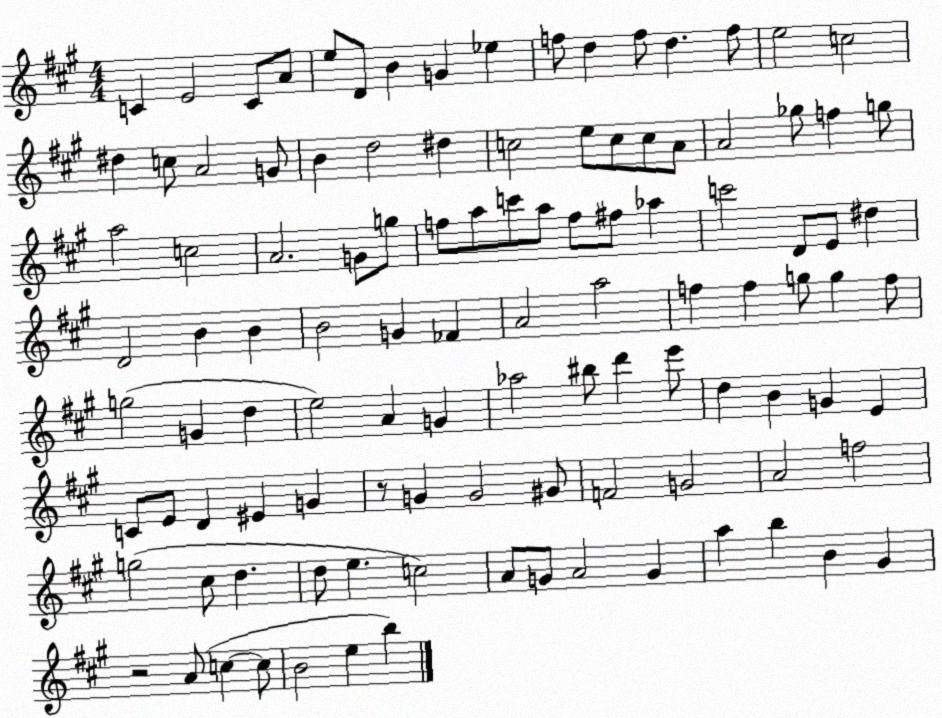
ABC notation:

X:1
T:
M:4/4
L:1/8
K:A
=C2 E4 =C A | e D B2 =G2 _e2 | =f d2 =f d3 =f | e4 =c4 |
^d2 =c A4 =G | B2 d4 ^d2 | =c4 e =c =c A | A4 _g =f2 =g |
a4 =c4 | A6 =G =g | =f a =c' a =f ^f _a2 | =c'4 D E ^d2 |
D4 B2 B2 | B4 =G2 _F2 | A4 a4 | =f2 =f2 =g =g2 =f |
(=g4 =G2 d2 | e4) A2 =G2 | _a4 ^b d'2 e' | d2 B2 =G2 E2 |
=C E D2 ^E2 =G2 | z =G2 =G4 ^G | =F4 =G4 | A4 =f4 |
(=g4 c d3 | d e3 =c4) | A =G A4 =G2 | a2 b2 B2 G2 |
z4 (A =c2- =c | B4 e2 b2) |]